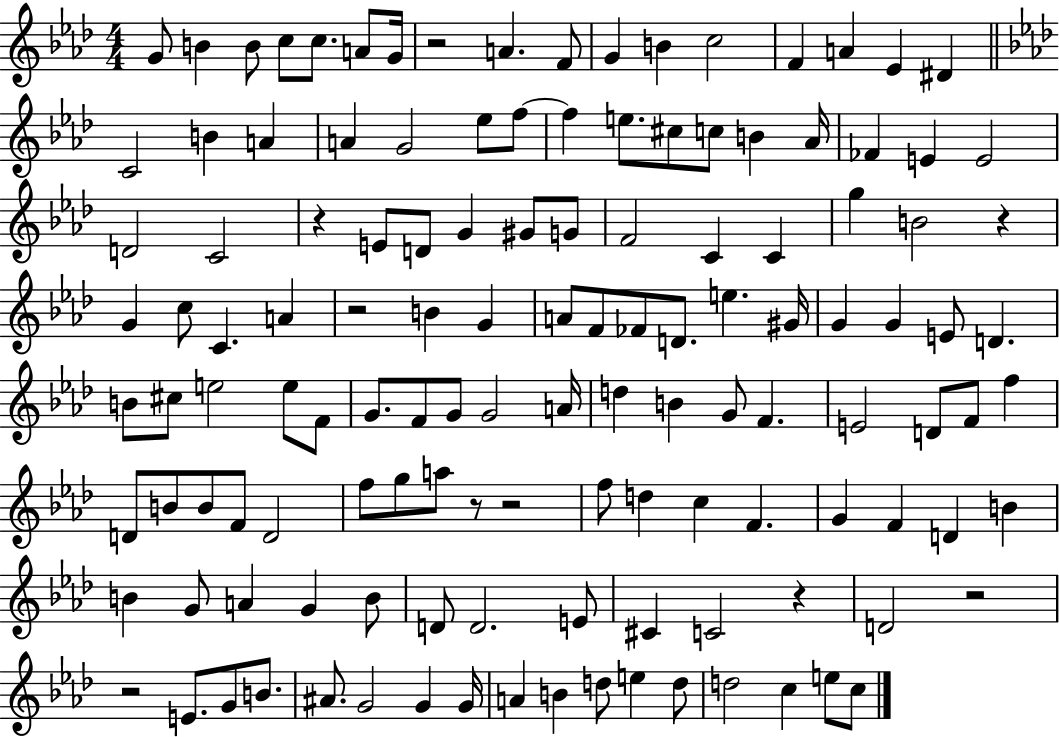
G4/e B4/q B4/e C5/e C5/e. A4/e G4/s R/h A4/q. F4/e G4/q B4/q C5/h F4/q A4/q Eb4/q D#4/q C4/h B4/q A4/q A4/q G4/h Eb5/e F5/e F5/q E5/e. C#5/e C5/e B4/q Ab4/s Fb4/q E4/q E4/h D4/h C4/h R/q E4/e D4/e G4/q G#4/e G4/e F4/h C4/q C4/q G5/q B4/h R/q G4/q C5/e C4/q. A4/q R/h B4/q G4/q A4/e F4/e Fb4/e D4/e. E5/q. G#4/s G4/q G4/q E4/e D4/q. B4/e C#5/e E5/h E5/e F4/e G4/e. F4/e G4/e G4/h A4/s D5/q B4/q G4/e F4/q. E4/h D4/e F4/e F5/q D4/e B4/e B4/e F4/e D4/h F5/e G5/e A5/e R/e R/h F5/e D5/q C5/q F4/q. G4/q F4/q D4/q B4/q B4/q G4/e A4/q G4/q B4/e D4/e D4/h. E4/e C#4/q C4/h R/q D4/h R/h R/h E4/e. G4/e B4/e. A#4/e. G4/h G4/q G4/s A4/q B4/q D5/e E5/q D5/e D5/h C5/q E5/e C5/e